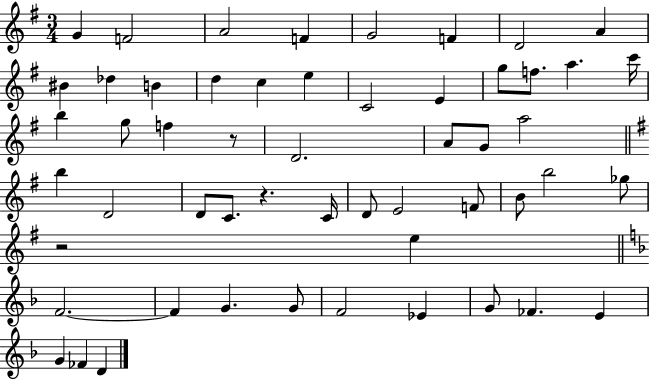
{
  \clef treble
  \numericTimeSignature
  \time 3/4
  \key g \major
  g'4 f'2 | a'2 f'4 | g'2 f'4 | d'2 a'4 | \break bis'4 des''4 b'4 | d''4 c''4 e''4 | c'2 e'4 | g''8 f''8. a''4. c'''16 | \break b''4 g''8 f''4 r8 | d'2. | a'8 g'8 a''2 | \bar "||" \break \key g \major b''4 d'2 | d'8 c'8. r4. c'16 | d'8 e'2 f'8 | b'8 b''2 ges''8 | \break r2 e''4 | \bar "||" \break \key f \major f'2.~ | f'4 g'4. g'8 | f'2 ees'4 | g'8 fes'4. e'4 | \break g'4 fes'4 d'4 | \bar "|."
}